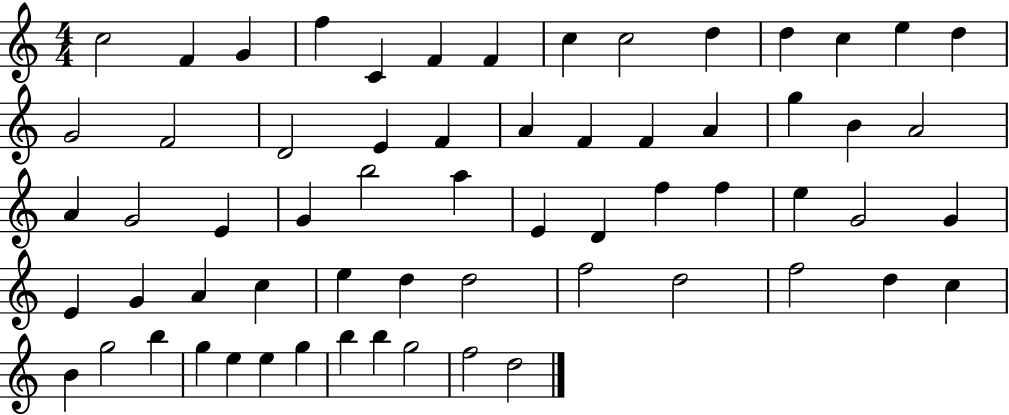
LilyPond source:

{
  \clef treble
  \numericTimeSignature
  \time 4/4
  \key c \major
  c''2 f'4 g'4 | f''4 c'4 f'4 f'4 | c''4 c''2 d''4 | d''4 c''4 e''4 d''4 | \break g'2 f'2 | d'2 e'4 f'4 | a'4 f'4 f'4 a'4 | g''4 b'4 a'2 | \break a'4 g'2 e'4 | g'4 b''2 a''4 | e'4 d'4 f''4 f''4 | e''4 g'2 g'4 | \break e'4 g'4 a'4 c''4 | e''4 d''4 d''2 | f''2 d''2 | f''2 d''4 c''4 | \break b'4 g''2 b''4 | g''4 e''4 e''4 g''4 | b''4 b''4 g''2 | f''2 d''2 | \break \bar "|."
}